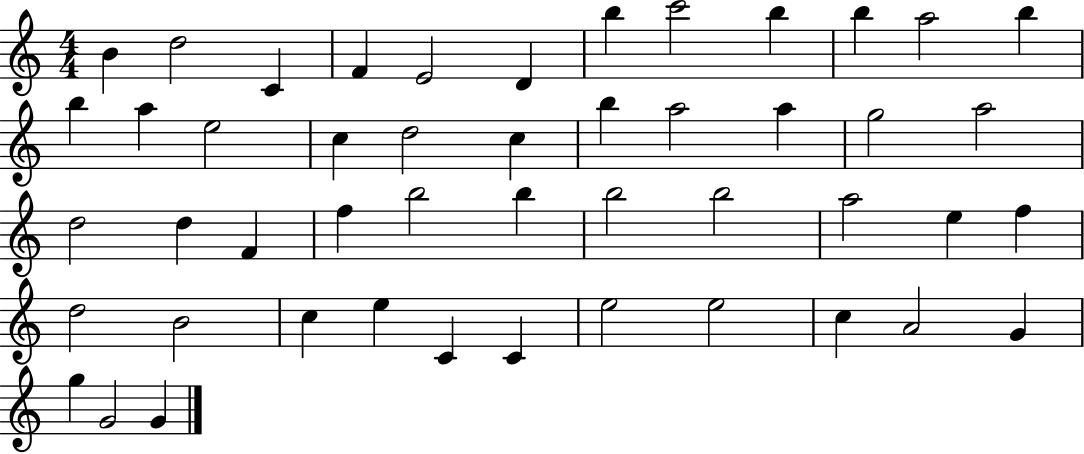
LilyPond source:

{
  \clef treble
  \numericTimeSignature
  \time 4/4
  \key c \major
  b'4 d''2 c'4 | f'4 e'2 d'4 | b''4 c'''2 b''4 | b''4 a''2 b''4 | \break b''4 a''4 e''2 | c''4 d''2 c''4 | b''4 a''2 a''4 | g''2 a''2 | \break d''2 d''4 f'4 | f''4 b''2 b''4 | b''2 b''2 | a''2 e''4 f''4 | \break d''2 b'2 | c''4 e''4 c'4 c'4 | e''2 e''2 | c''4 a'2 g'4 | \break g''4 g'2 g'4 | \bar "|."
}